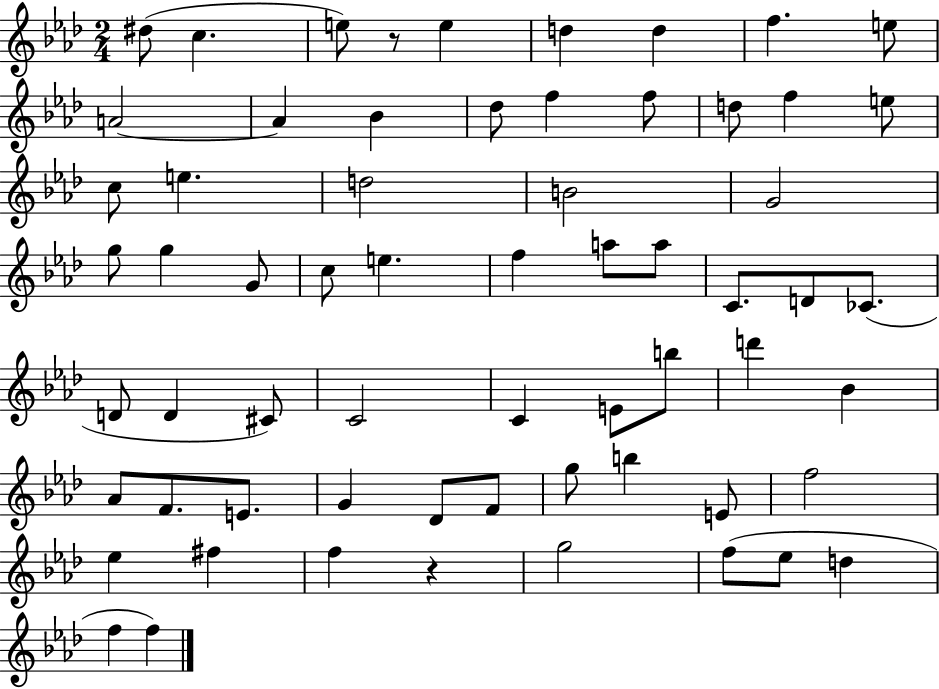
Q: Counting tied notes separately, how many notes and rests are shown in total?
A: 63